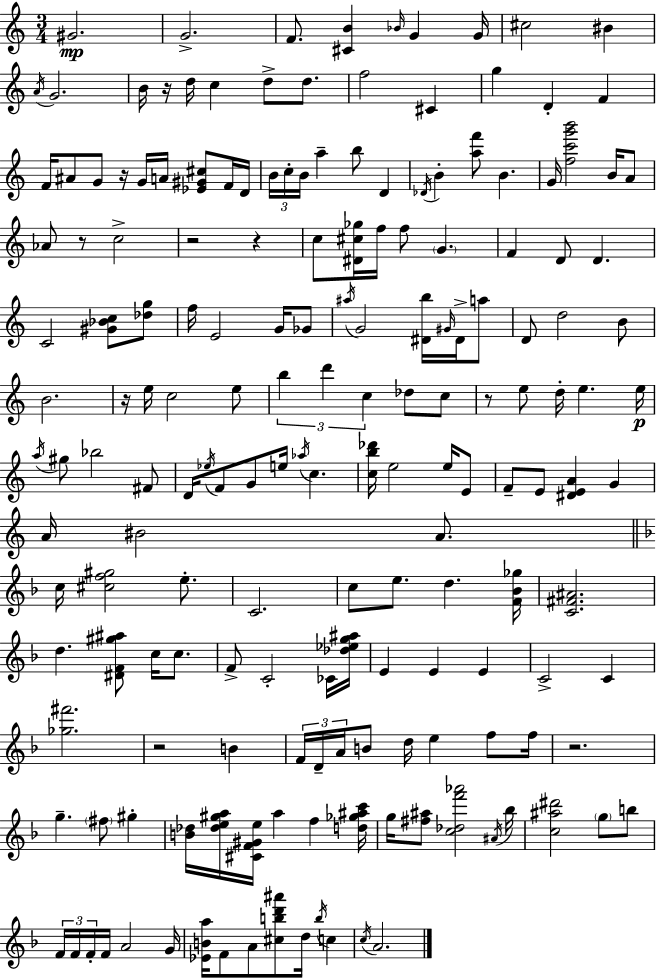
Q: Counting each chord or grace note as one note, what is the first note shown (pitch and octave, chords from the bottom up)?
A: G#4